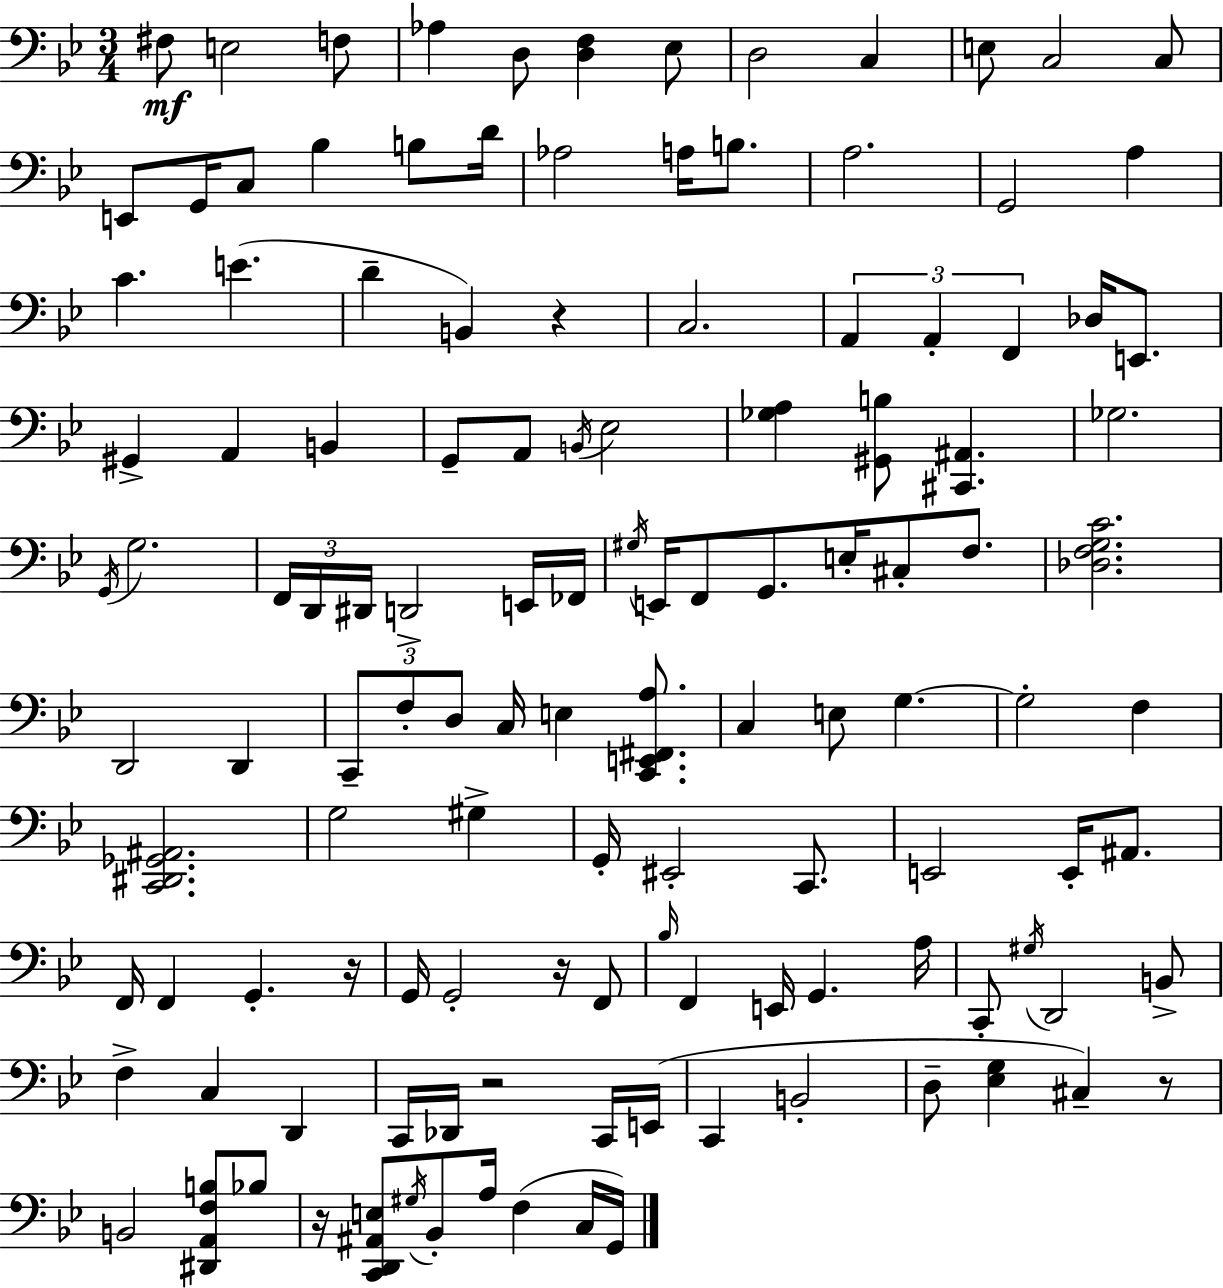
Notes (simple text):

F#3/e E3/h F3/e Ab3/q D3/e [D3,F3]/q Eb3/e D3/h C3/q E3/e C3/h C3/e E2/e G2/s C3/e Bb3/q B3/e D4/s Ab3/h A3/s B3/e. A3/h. G2/h A3/q C4/q. E4/q. D4/q B2/q R/q C3/h. 3(A2/q A2/q F2/q) Db3/s E2/e. G#2/q A2/q B2/q G2/e A2/e {B2/s} Eb3/h [Gb3,A3]/q [G#2,B3]/e [C#2,A#2]/q. Gb3/h. {G2/s} G3/h. 3(F2/s D2/s D#2/s) D2/h E2/s Fb2/s {G#3/s} E2/s F2/e G2/e. E3/s C#3/e F3/e. [Db3,F3,G3,C4]/h. D2/h D2/q 3(C2/e F3/e D3/e) C3/s E3/q [C2,E2,F#2,A3]/e. C3/q E3/e G3/q. G3/h F3/q [C2,D#2,Gb2,A#2]/h. G3/h G#3/q G2/s E#2/h C2/e. E2/h E2/s A#2/e. F2/s F2/q G2/q. R/s G2/s G2/h R/s F2/e {Bb3/s} F2/q E2/s G2/q. A3/s C2/e {G#3/s} D2/h B2/e F3/q C3/q D2/q C2/s Db2/s R/h C2/s E2/s C2/q B2/h D3/e [Eb3,G3]/q C#3/q R/e B2/h [D#2,A2,F3,B3]/e Bb3/e R/s [C2,D2,A#2,E3]/e {G#3/s} Bb2/e A3/s F3/q C3/s G2/s